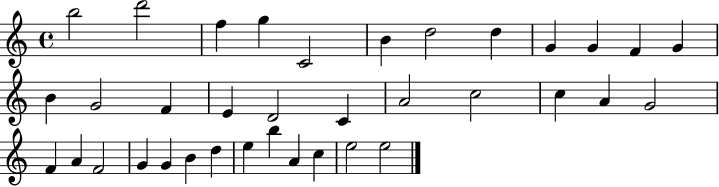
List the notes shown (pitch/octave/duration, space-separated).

B5/h D6/h F5/q G5/q C4/h B4/q D5/h D5/q G4/q G4/q F4/q G4/q B4/q G4/h F4/q E4/q D4/h C4/q A4/h C5/h C5/q A4/q G4/h F4/q A4/q F4/h G4/q G4/q B4/q D5/q E5/q B5/q A4/q C5/q E5/h E5/h